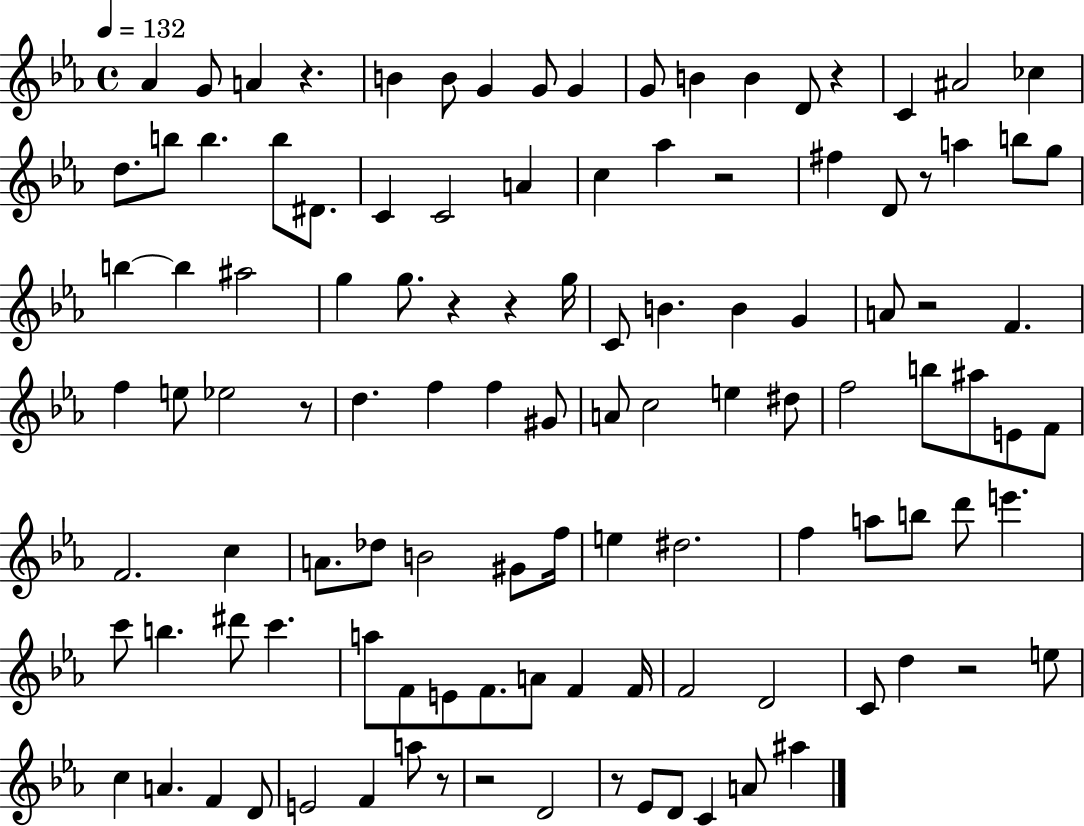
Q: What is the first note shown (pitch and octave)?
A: Ab4